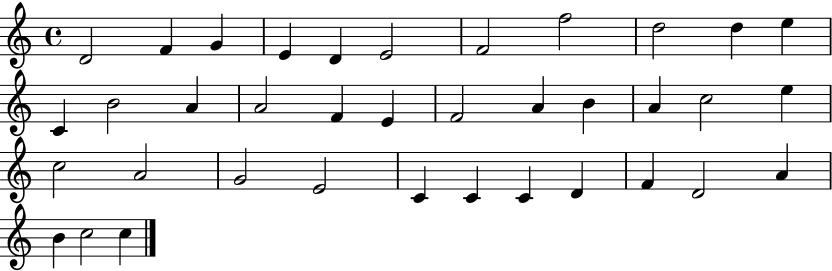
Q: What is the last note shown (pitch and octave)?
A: C5